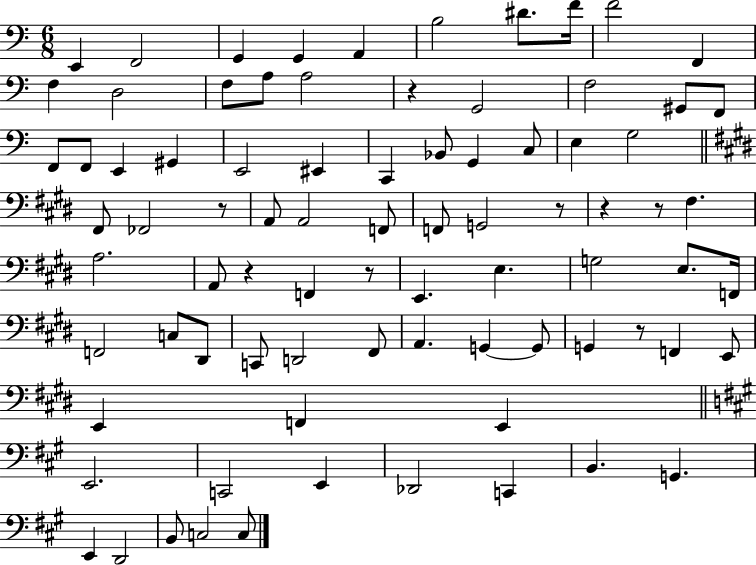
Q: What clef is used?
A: bass